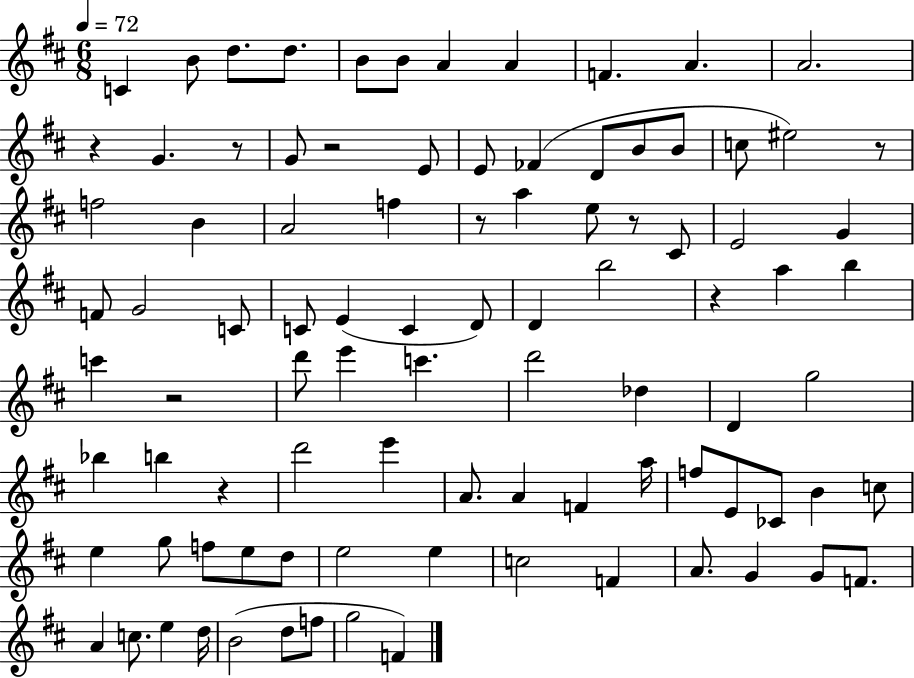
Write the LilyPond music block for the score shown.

{
  \clef treble
  \numericTimeSignature
  \time 6/8
  \key d \major
  \tempo 4 = 72
  c'4 b'8 d''8. d''8. | b'8 b'8 a'4 a'4 | f'4. a'4. | a'2. | \break r4 g'4. r8 | g'8 r2 e'8 | e'8 fes'4( d'8 b'8 b'8 | c''8 eis''2) r8 | \break f''2 b'4 | a'2 f''4 | r8 a''4 e''8 r8 cis'8 | e'2 g'4 | \break f'8 g'2 c'8 | c'8 e'4( c'4 d'8) | d'4 b''2 | r4 a''4 b''4 | \break c'''4 r2 | d'''8 e'''4 c'''4. | d'''2 des''4 | d'4 g''2 | \break bes''4 b''4 r4 | d'''2 e'''4 | a'8. a'4 f'4 a''16 | f''8 e'8 ces'8 b'4 c''8 | \break e''4 g''8 f''8 e''8 d''8 | e''2 e''4 | c''2 f'4 | a'8. g'4 g'8 f'8. | \break a'4 c''8. e''4 d''16 | b'2( d''8 f''8 | g''2 f'4) | \bar "|."
}